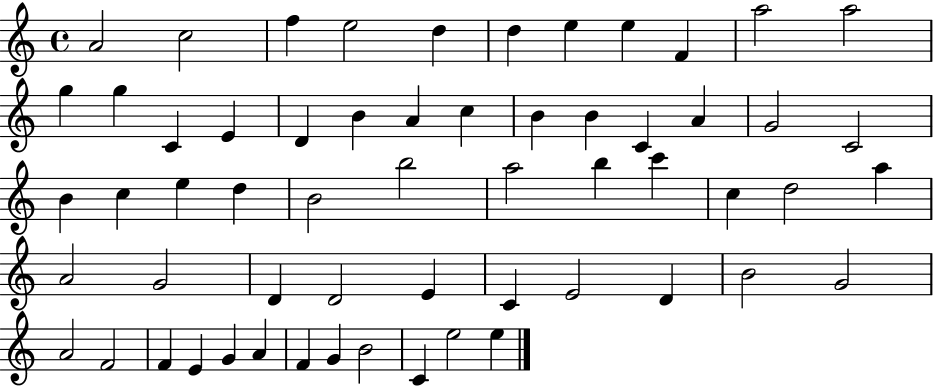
{
  \clef treble
  \time 4/4
  \defaultTimeSignature
  \key c \major
  a'2 c''2 | f''4 e''2 d''4 | d''4 e''4 e''4 f'4 | a''2 a''2 | \break g''4 g''4 c'4 e'4 | d'4 b'4 a'4 c''4 | b'4 b'4 c'4 a'4 | g'2 c'2 | \break b'4 c''4 e''4 d''4 | b'2 b''2 | a''2 b''4 c'''4 | c''4 d''2 a''4 | \break a'2 g'2 | d'4 d'2 e'4 | c'4 e'2 d'4 | b'2 g'2 | \break a'2 f'2 | f'4 e'4 g'4 a'4 | f'4 g'4 b'2 | c'4 e''2 e''4 | \break \bar "|."
}